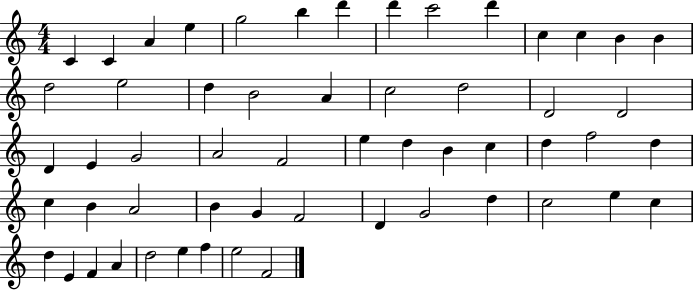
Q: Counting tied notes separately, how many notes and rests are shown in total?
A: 56